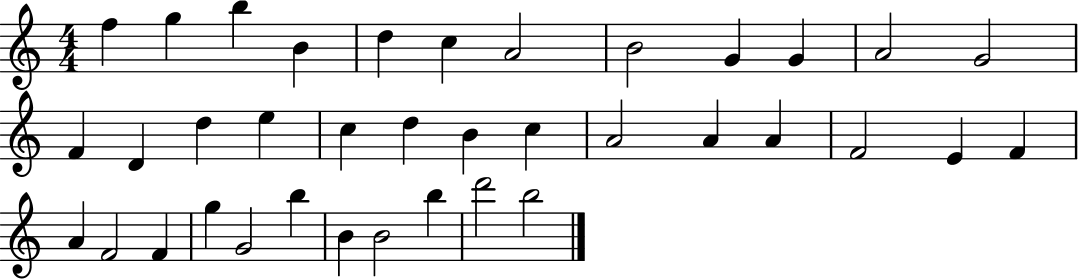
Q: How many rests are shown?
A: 0